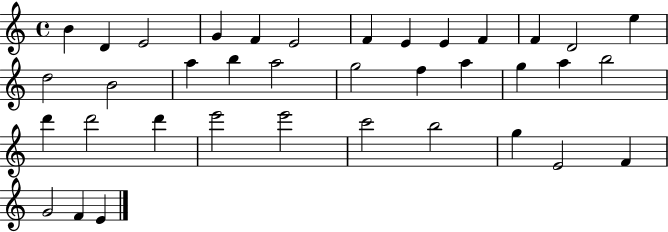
X:1
T:
M:C
L:1/8
K:C
B2 D2 E4 | G2 F2 E4 | F2 E2 E2 F2 | F2 D4 e2 |
d4 B4 | a2 b2 a4 | g4 f2 a2 | g2 a2 b4 |
d'2 d'4 d'2 | e'4 e'4 | c'4 b4 | g2 E4 F2 |
G4 F2 E2 |]